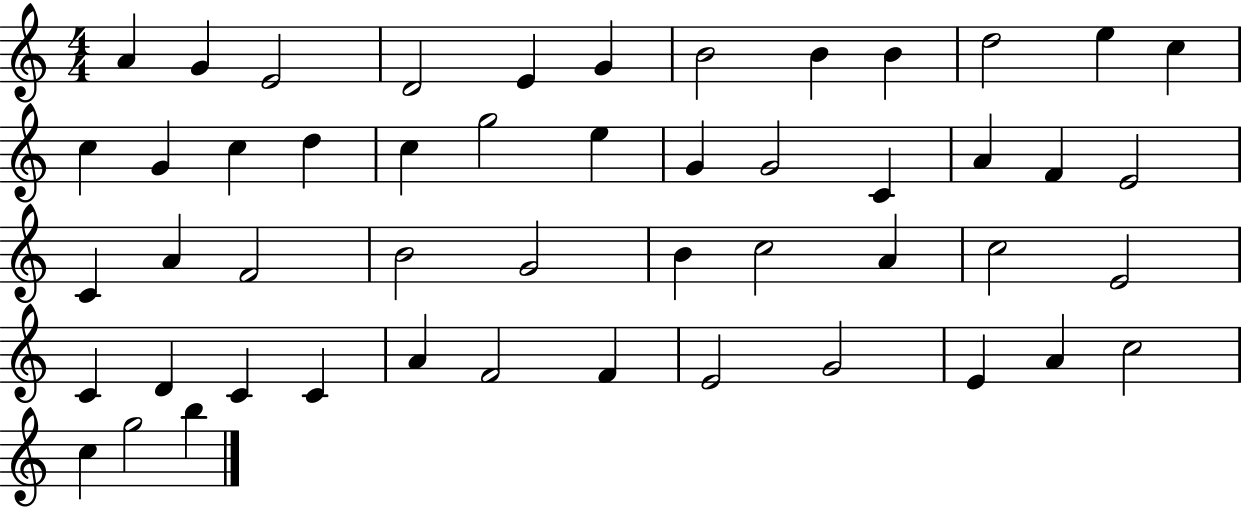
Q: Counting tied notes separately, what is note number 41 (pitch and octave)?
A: F4